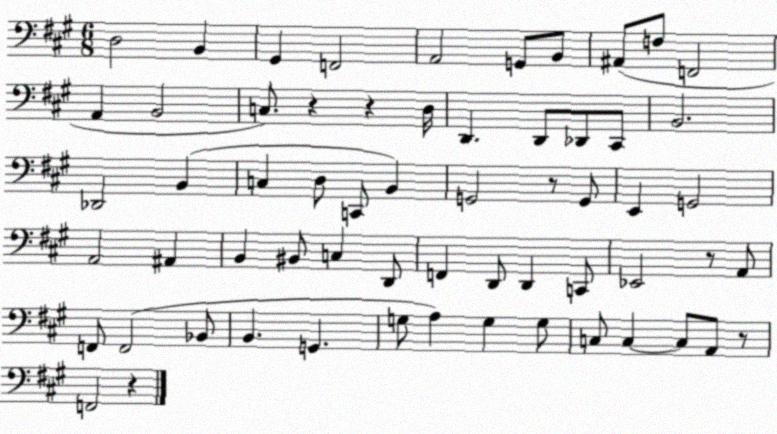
X:1
T:
M:6/8
L:1/8
K:A clef=bass
D,4 B,,2 | G,,2 =F,,4 | A,,4 =G,, B,, | (^A,, =F, =F,,4 |
A,,2 B,,4 | =C,3/2) z2 z2 D,/2 | D,,3 D,, _D,, C,, | B,,6 |
_D,,4 (B,,2 | =C,2 D, =C,, B,,2) | =G,,4 z =G,, | E,,2 =G,,4 |
A,,4 ^A,,2 | B,,2 ^B,, =C,2 D,, | =F,,2 D,, D,,2 =C,, | _E,,4 z A,, |
=F,, (=F,,4 _B,, | B,,3 =G,,3 | =G, A,2) =G,2 =G, | =C, =C,2- =C, A,, z |
=F,,4 z2 |]